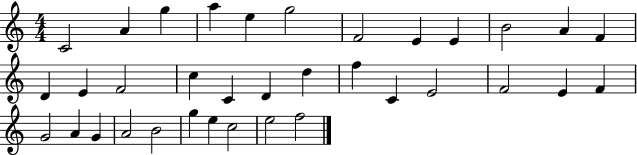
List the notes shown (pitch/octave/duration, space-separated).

C4/h A4/q G5/q A5/q E5/q G5/h F4/h E4/q E4/q B4/h A4/q F4/q D4/q E4/q F4/h C5/q C4/q D4/q D5/q F5/q C4/q E4/h F4/h E4/q F4/q G4/h A4/q G4/q A4/h B4/h G5/q E5/q C5/h E5/h F5/h